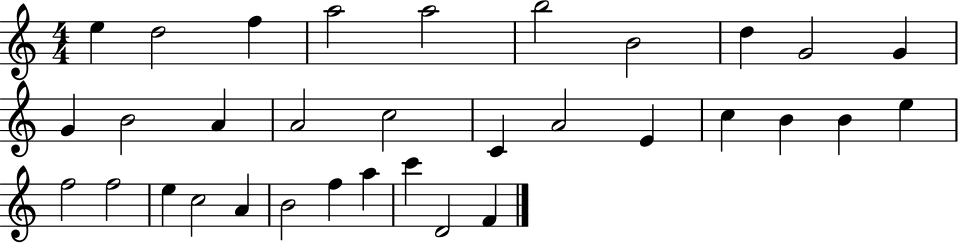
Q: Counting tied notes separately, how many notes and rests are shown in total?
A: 33